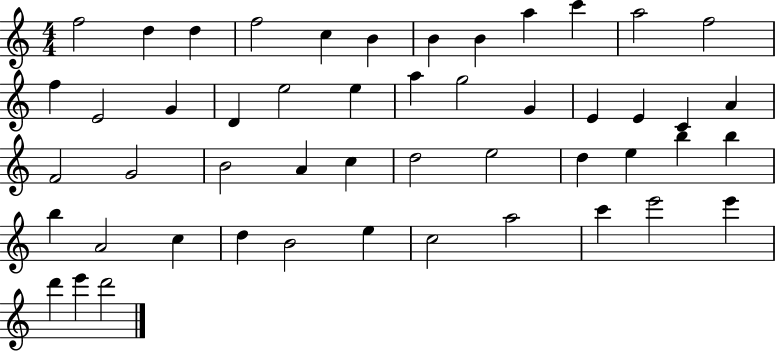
F5/h D5/q D5/q F5/h C5/q B4/q B4/q B4/q A5/q C6/q A5/h F5/h F5/q E4/h G4/q D4/q E5/h E5/q A5/q G5/h G4/q E4/q E4/q C4/q A4/q F4/h G4/h B4/h A4/q C5/q D5/h E5/h D5/q E5/q B5/q B5/q B5/q A4/h C5/q D5/q B4/h E5/q C5/h A5/h C6/q E6/h E6/q D6/q E6/q D6/h